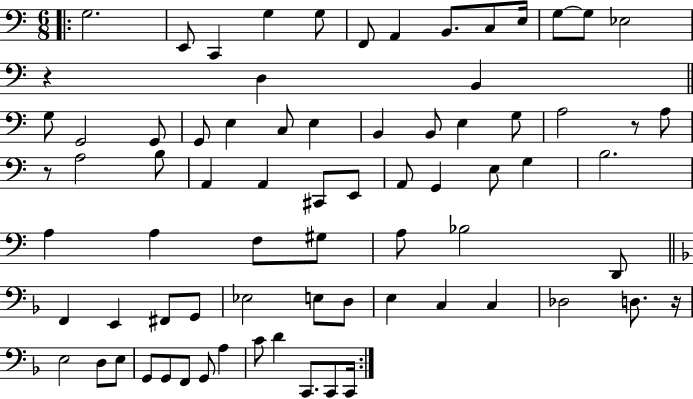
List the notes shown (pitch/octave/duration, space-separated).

G3/h. E2/e C2/q G3/q G3/e F2/e A2/q B2/e. C3/e E3/s G3/e G3/e Eb3/h R/q D3/q B2/q G3/e G2/h G2/e G2/e E3/q C3/e E3/q B2/q B2/e E3/q G3/e A3/h R/e A3/e R/e A3/h B3/e A2/q A2/q C#2/e E2/e A2/e G2/q E3/e G3/q B3/h. A3/q A3/q F3/e G#3/e A3/e Bb3/h D2/e F2/q E2/q F#2/e G2/e Eb3/h E3/e D3/e E3/q C3/q C3/q Db3/h D3/e. R/s E3/h D3/e E3/e G2/e G2/e F2/e G2/e A3/q C4/e D4/q C2/e. C2/e C2/s